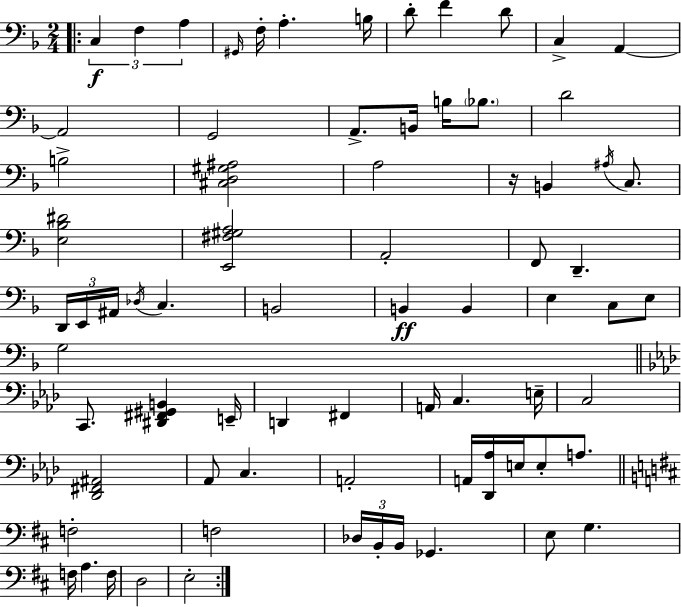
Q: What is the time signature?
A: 2/4